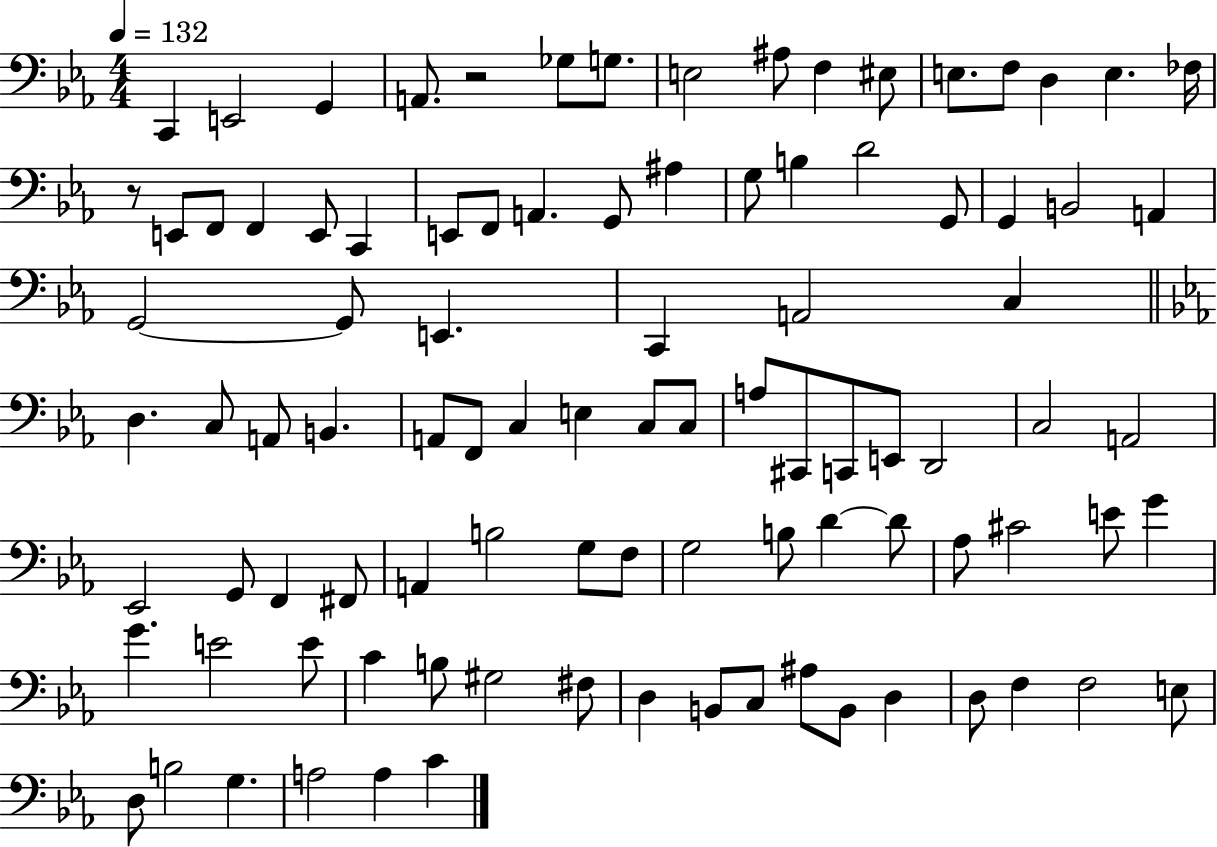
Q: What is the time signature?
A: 4/4